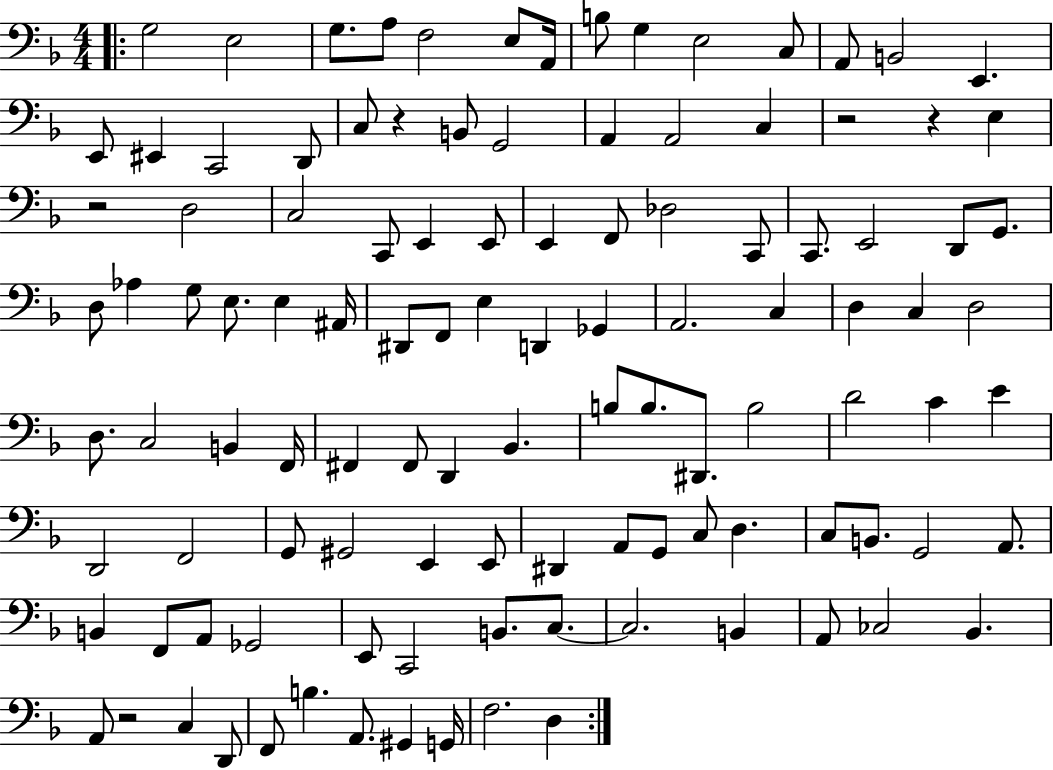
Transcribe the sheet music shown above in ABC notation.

X:1
T:
M:4/4
L:1/8
K:F clef=bass
|: G,4 E,4 | G,3/2 A, F,4 E, A,,/2 | =B, G,2 E,4 C, | A,, =B,,4 E,,3 |
E,, ^E,,2 C,,4 D,, | C, z2 =B,, G,,4 | A,,2 A,,4 C,2 | z4 z2 E,2 |
z4 D,4 | C,4 C,, E,,2 E,, | E,,2 F,, _D,4 C,, | C,,3/2 E,,4 D,, G,,3/2 |
D, _A,2 G, E,3/2 E,2 ^A,,/2 | ^D,, F,, E,2 =D,,2 _G,,2 | A,,6 C,2 | D,2 C,2 D,4 |
D,3/2 C,4 =B,,2 F,,/2 | ^F,,2 ^F,, D,,2 B,,3 | =B, =B,3/2 ^D,,3/2 =B,4 | D4 C2 E2 |
D,,4 F,,4 | G,, ^G,,4 E,,2 E,, | ^D,,2 A,, G,, C, =D,3 | C, =B,,3/2 G,,4 A,,3/2 |
=B,,2 F,, A,, _G,,4 | E,, C,,4 =B,,3/2 C,3/2- | C,6 =B,,2 | A,, _C,4 B,,3 |
A,, z4 C,2 D,, | F,, =B,3 A,,3/2 ^G,,2 =G,,/2 | F,6 D,2 :|